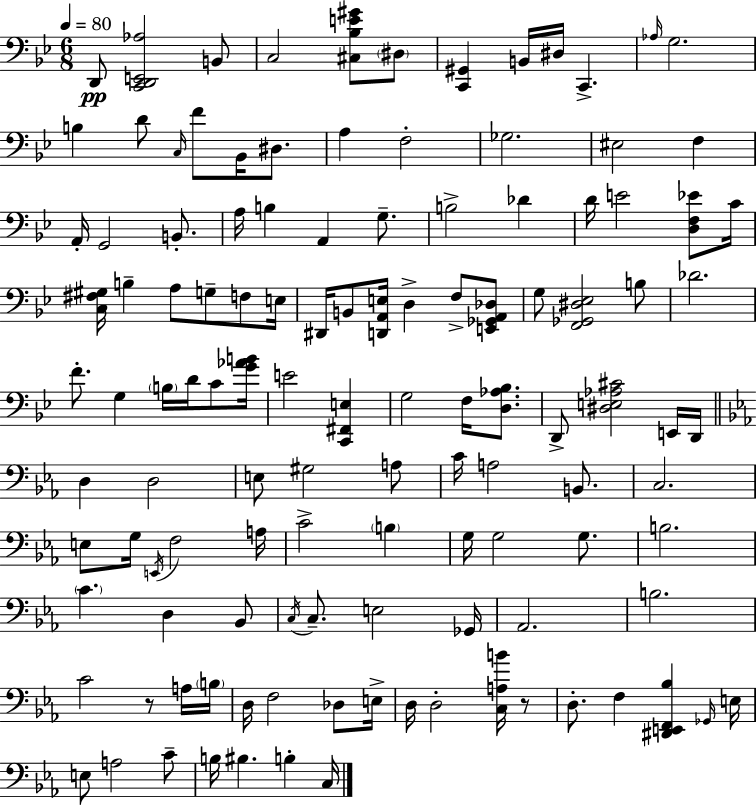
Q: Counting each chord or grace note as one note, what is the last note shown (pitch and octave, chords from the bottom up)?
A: C3